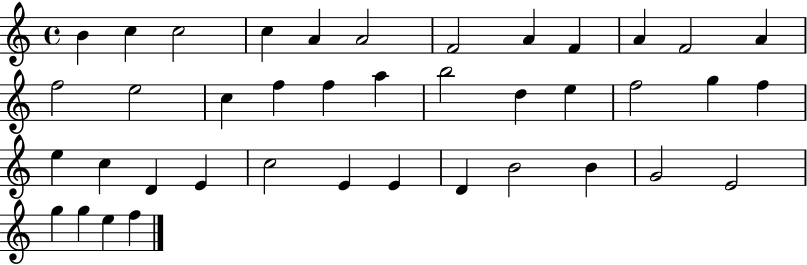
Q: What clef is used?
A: treble